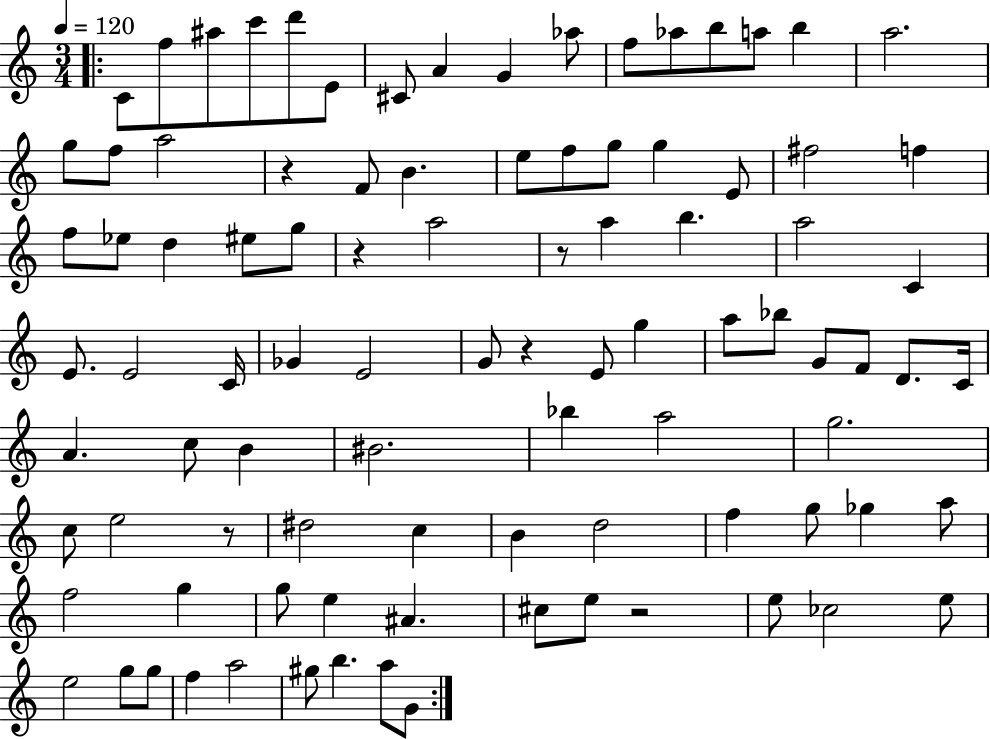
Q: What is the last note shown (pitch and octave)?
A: G4